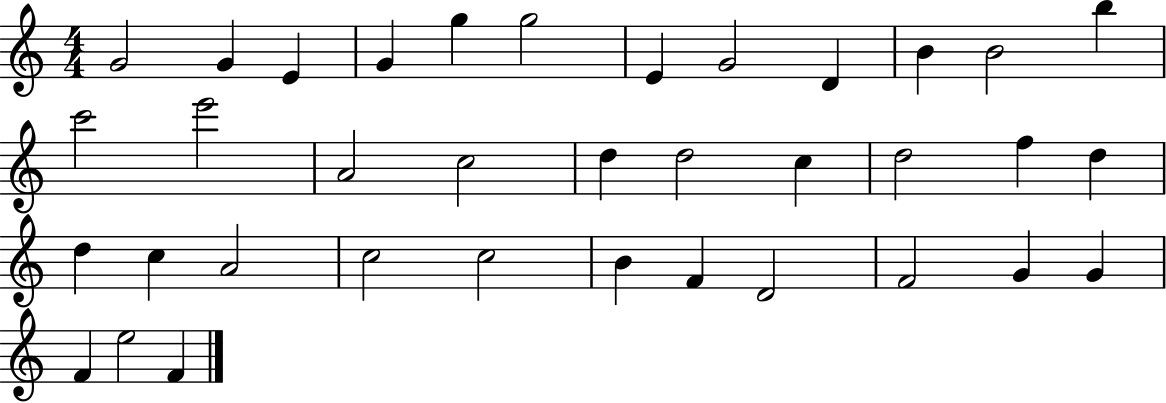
G4/h G4/q E4/q G4/q G5/q G5/h E4/q G4/h D4/q B4/q B4/h B5/q C6/h E6/h A4/h C5/h D5/q D5/h C5/q D5/h F5/q D5/q D5/q C5/q A4/h C5/h C5/h B4/q F4/q D4/h F4/h G4/q G4/q F4/q E5/h F4/q